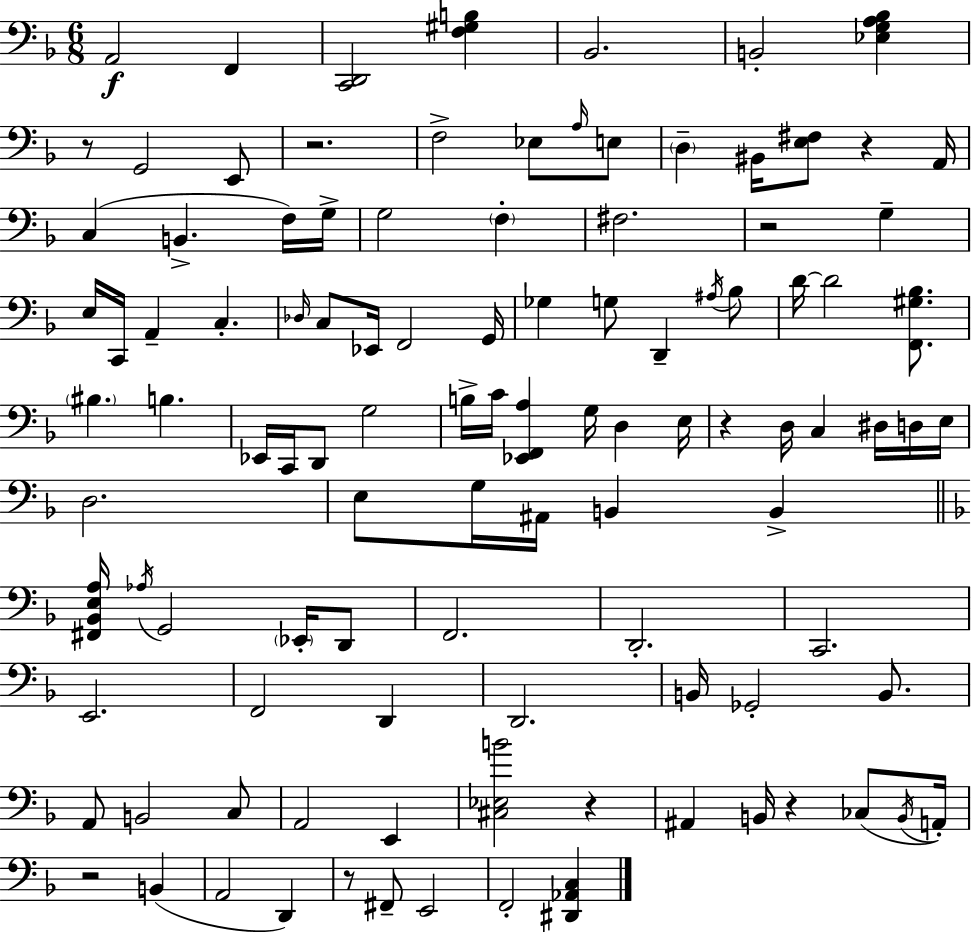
A2/h F2/q [C2,D2]/h [F3,G#3,B3]/q Bb2/h. B2/h [Eb3,G3,A3,Bb3]/q R/e G2/h E2/e R/h. F3/h Eb3/e {A3/s} E3/e D3/q B#2/s [E3,F#3]/e R/q A2/s C3/q B2/q. F3/s G3/s G3/h F3/q F#3/h. R/h G3/q E3/s C2/s A2/q C3/q. {Db3/s} C3/e Eb2/s F2/h G2/s Gb3/q G3/e D2/q {A#3/s} Bb3/e D4/s D4/h [F2,G#3,Bb3]/e. B#3/q. B3/q. Eb2/s C2/s D2/e G3/h B3/s C4/s [Eb2,F2,A3]/q G3/s D3/q E3/s R/q D3/s C3/q D#3/s D3/s E3/s D3/h. E3/e G3/s A#2/s B2/q B2/q [F#2,Bb2,E3,A3]/s {Ab3/s} G2/h Eb2/s D2/e F2/h. D2/h. C2/h. E2/h. F2/h D2/q D2/h. B2/s Gb2/h B2/e. A2/e B2/h C3/e A2/h E2/q [C#3,Eb3,B4]/h R/q A#2/q B2/s R/q Cb3/e {B2/s} A2/s R/h B2/q A2/h D2/q R/e F#2/e E2/h F2/h [D#2,Ab2,C3]/q